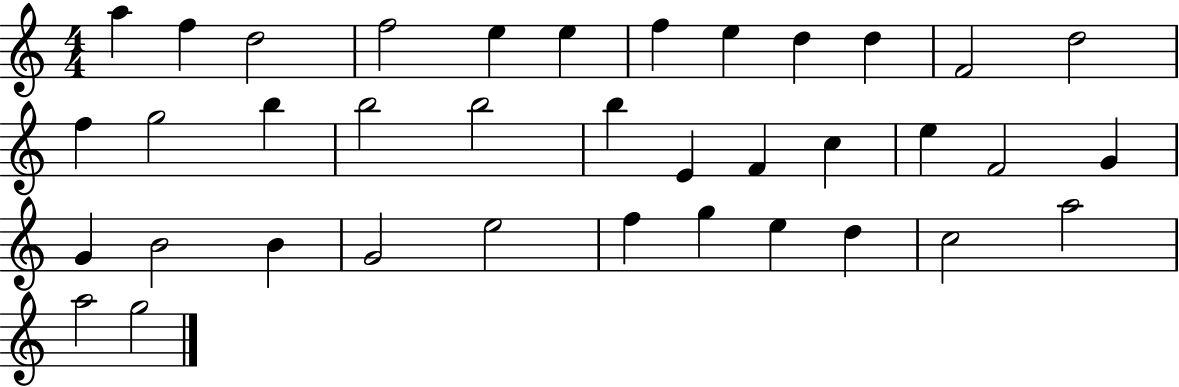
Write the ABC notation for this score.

X:1
T:
M:4/4
L:1/8
K:C
a2 f2 d4 | f4 e2 e2 | f2 e2 d2 d2 | F4 d4 |
f2 g4 b2 | b4 b4 | b2 E2 F2 c2 | e2 F4 G2 |
G2 B4 B2 | G4 e4 | f2 g2 e2 d2 | c4 a4 |
a4 g4 |]